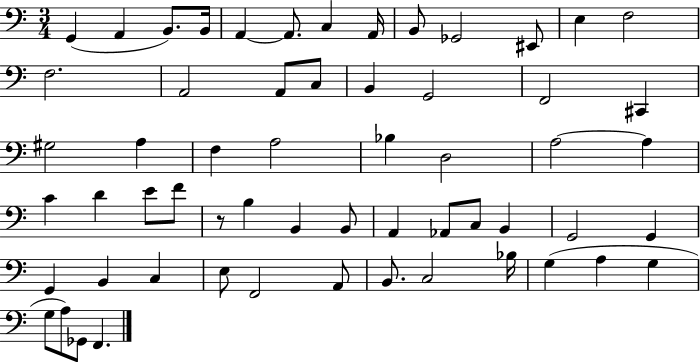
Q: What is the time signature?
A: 3/4